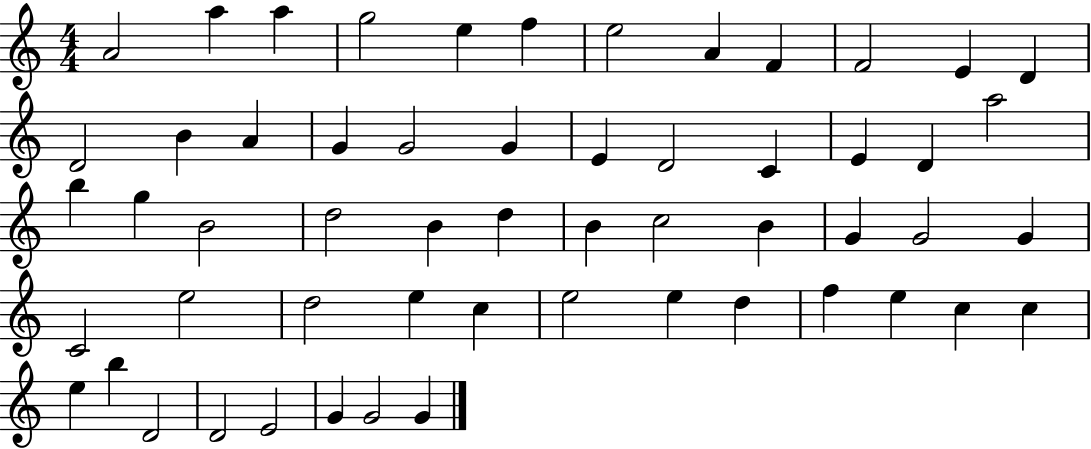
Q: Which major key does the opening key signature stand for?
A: C major